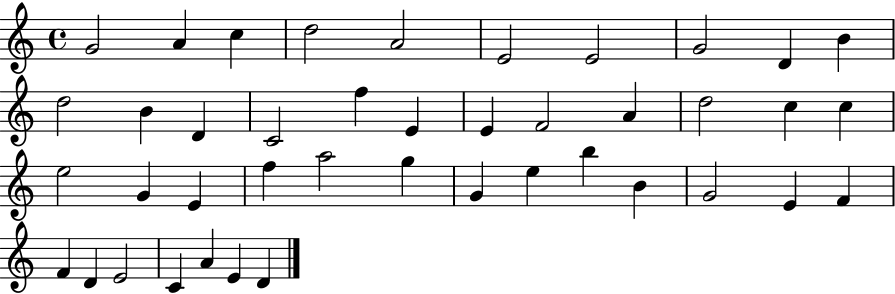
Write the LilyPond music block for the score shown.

{
  \clef treble
  \time 4/4
  \defaultTimeSignature
  \key c \major
  g'2 a'4 c''4 | d''2 a'2 | e'2 e'2 | g'2 d'4 b'4 | \break d''2 b'4 d'4 | c'2 f''4 e'4 | e'4 f'2 a'4 | d''2 c''4 c''4 | \break e''2 g'4 e'4 | f''4 a''2 g''4 | g'4 e''4 b''4 b'4 | g'2 e'4 f'4 | \break f'4 d'4 e'2 | c'4 a'4 e'4 d'4 | \bar "|."
}